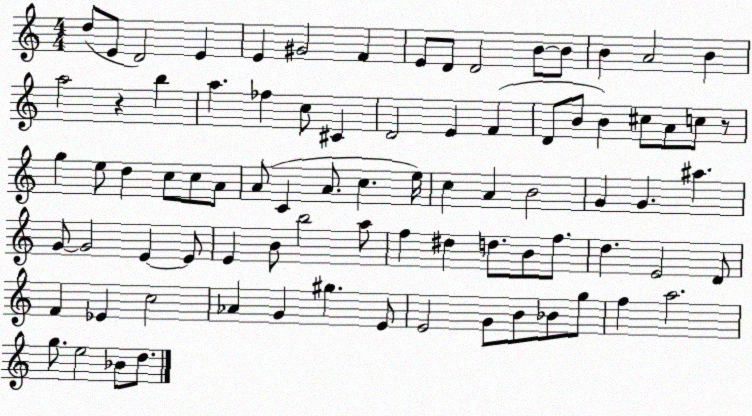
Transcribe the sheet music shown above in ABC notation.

X:1
T:
M:4/4
L:1/8
K:C
(d E D4) E2 | E2 ^G4 F2 | E D D4 B- B | B2 A4 B2 |
a4 z2 b2 | a3 _f2 c ^C2 | D4 E2 (F2 | D B B2) ^c A =c z |
g2 e d2 c c A | (A C2 A3/2 c3 e/2) | c2 A2 B4 | G2 G3 ^a3 |
G- G4 E2- E | E2 B b4 a | f2 ^d2 =d3/2 B f3/2 | d3 E4 D |
F2 _E2 c4 | _A2 G2 ^g3 E | E4 G B _B g | f2 a6 |
g3/2 e4 _B d3/2 |]